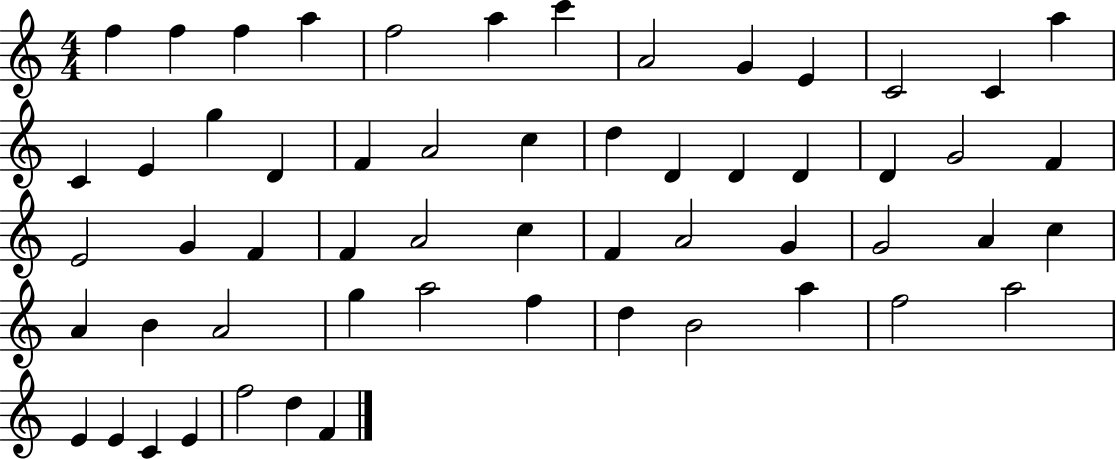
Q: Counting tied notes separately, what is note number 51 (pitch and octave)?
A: E4